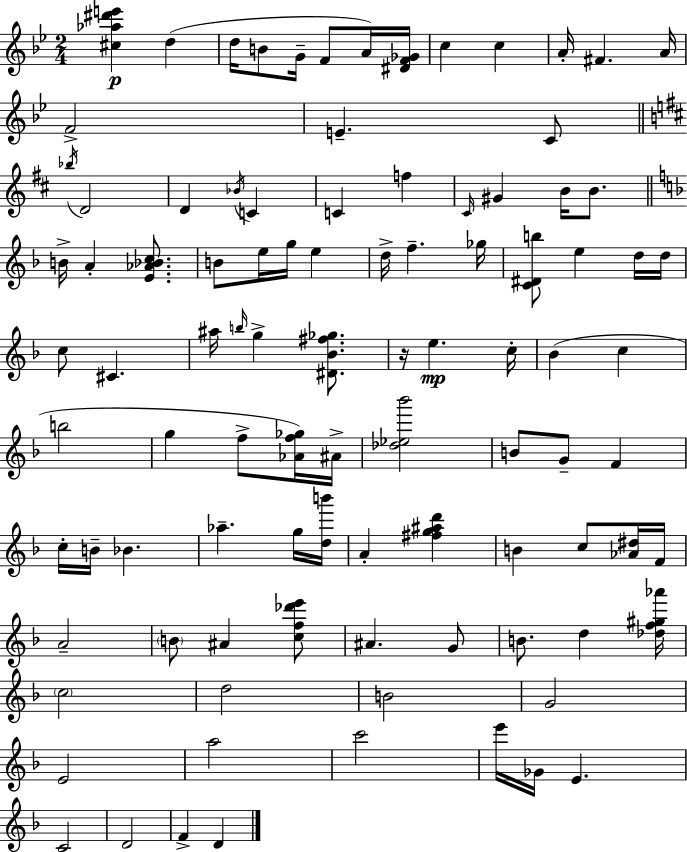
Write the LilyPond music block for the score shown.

{
  \clef treble
  \numericTimeSignature
  \time 2/4
  \key bes \major
  <cis'' aes'' dis''' e'''>4\p d''4( | d''16 b'8 g'16-- f'8 a'16) <dis' f' ges'>16 | c''4 c''4 | a'16-. fis'4. a'16 | \break f'2-> | e'4.-- c'8 | \bar "||" \break \key d \major \acciaccatura { bes''16 } d'2 | d'4 \acciaccatura { bes'16 } c'4 | c'4 f''4 | \grace { cis'16 } gis'4 b'16 b'8. | \break \bar "||" \break \key d \minor b'16-> a'4-. <e' aes' bes' c''>8. | b'8 e''16 g''16 e''4 | d''16-> f''4.-- ges''16 | <c' dis' b''>8 e''4 d''16 d''16 | \break c''8 cis'4. | ais''16 \grace { b''16 } g''4-> <dis' bes' fis'' ges''>8. | r16 e''4.\mp c''16-. | bes'4( c''4 | \break b''2 | g''4 f''8-> <aes' f'' ges''>16) ais'16-> | <des'' ees'' bes'''>2 | b'8 g'8-- f'4 | \break c''16-. b'16-- bes'4. | aes''4.-- g''16 <d'' b'''>16 | a'4-. <fis'' g'' ais'' d'''>4 | b'4 c''8 <aes' dis''>16 f'16 | \break a'2-- | \parenthesize b'8 ais'4 <c'' f'' des''' e'''>8 | ais'4. g'8 | b'8. d''4 <des'' f'' gis'' aes'''>16 | \break \parenthesize c''2 | d''2 | b'2 | g'2 | \break e'2 | a''2 | c'''2 | e'''16 ges'16 e'4. | \break c'2 | d'2 | f'4-> d'4 | \bar "|."
}